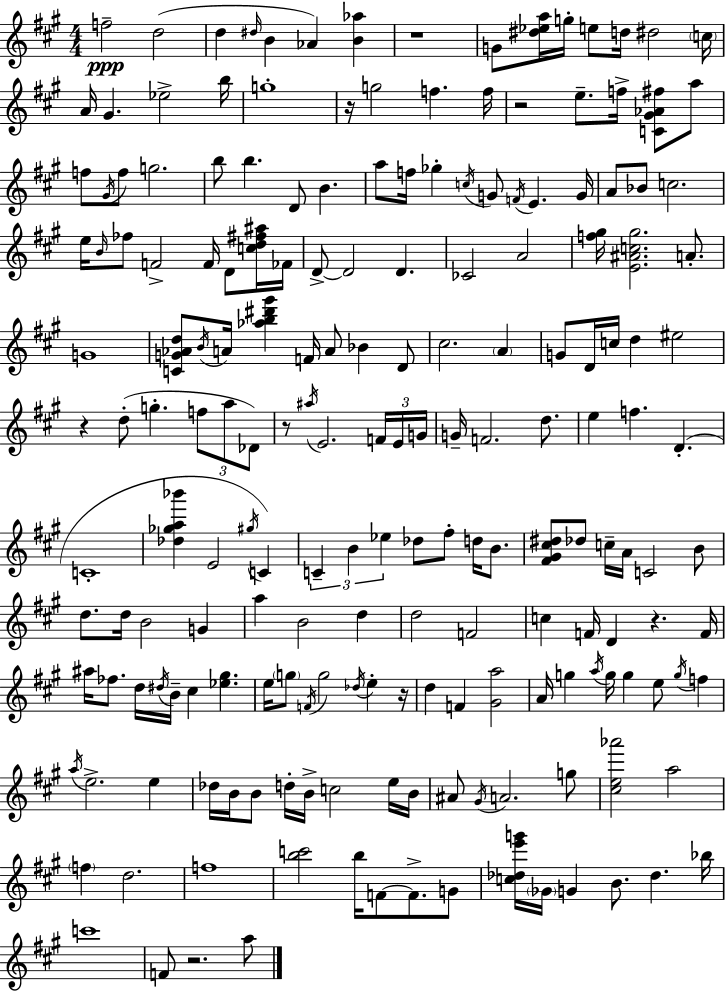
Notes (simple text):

F5/h D5/h D5/q {D#5/s} B4/q Ab4/q [B4,Ab5]/q R/w G4/e [D#5,Eb5,A5]/s G5/s E5/e D5/s D#5/h C5/s A4/s G#4/q. Eb5/h B5/s G5/w R/s G5/h F5/q. F5/s R/h E5/e. F5/s [C4,G#4,Ab4,F#5]/e A5/e F5/e {G#4/s} F5/e G5/h. B5/e B5/q. D4/e B4/q. A5/e F5/s Gb5/q {C5/s} G4/e {F4/s} E4/q. G4/s A4/e Bb4/e C5/h. E5/s {B4/s} Fb5/e F4/h F4/s D4/e [C5,D5,F#5,A#5]/s Fb4/s D4/e D4/h D4/q. Cb4/h A4/h [F5,G#5]/s [E4,A#4,C5,G#5]/h. A4/e. G4/w [C4,G4,Ab4,D5]/e {B4/s} A4/s [Ab5,B5,D#6,G#6]/q F4/s A4/e Bb4/q D4/e C#5/h. A4/q G4/e D4/s C5/s D5/q E#5/h R/q D5/e G5/q. 3(F5/e A5/e Db4/e) R/e {A#5/s} E4/h. 3(F4/s E4/s G4/s) G4/s F4/h. D5/e. E5/q F5/q. D4/q. C4/w [Db5,Gb5,A5,Bb6]/q E4/h {G#5/s} C4/q 3(C4/q B4/q Eb5/q) Db5/e F#5/e D5/s B4/e. [F#4,G#4,C#5,D#5]/e Db5/e C5/s A4/s C4/h B4/e D5/e. D5/s B4/h G4/q A5/q B4/h D5/q D5/h F4/h C5/q F4/s D4/q R/q. F4/s A#5/s Fb5/e. D5/s {D#5/s} B4/s C#5/q [Eb5,G#5]/q. E5/s G5/e {F4/s} G5/h {Db5/s} E5/q R/s D5/q F4/q [G#4,A5]/h A4/s G5/q {A5/s} G5/s G5/q E5/e {G5/s} F5/q {A5/s} E5/h. E5/q Db5/s B4/s B4/e D5/s B4/s C5/h E5/s B4/s A#4/e {G#4/s} A4/h. G5/e [C#5,E5,Ab6]/h A5/h F5/q D5/h. F5/w [B5,C6]/h B5/s F4/e F4/e. G4/e [C5,Db5,E6,G6]/s Gb4/s G4/q B4/e. Db5/q. Bb5/s C6/w F4/e R/h. A5/e